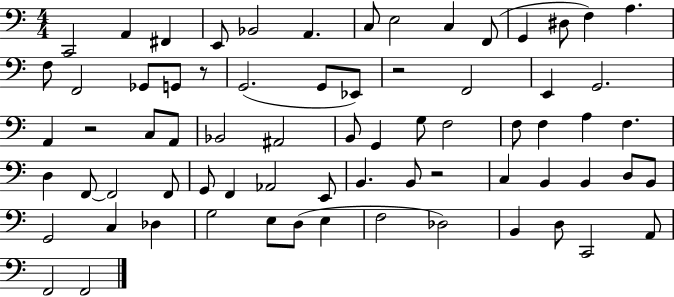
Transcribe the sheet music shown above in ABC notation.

X:1
T:
M:4/4
L:1/8
K:C clef=bass
C,,4 A,,2 ^F,,2 | E,, _B,,4 A,,3 | C, E,4 C,2 (F,, | G,,2 ^D, F,2) A,3 |
F, F,,4 _G,, =G,, z | (G,,6 G,, _E,,) | z4 F,,4 | E,,2 G,,6 |
A,,2 z4 C, A,, | _B,,4 ^A,,4 | B,, G,,2 G, F,4 | F, F,2 A,2 F,3 |
D,2 F,,- F,,4 F,, | G,, F,,2 _A,,4 E,, | B,,3 B,, z4 | C,2 B,,2 B,,2 D, B,, |
G,,4 C,2 _D,2 | G,4 E, (D, E,2 | F,4 _D,4) | B,,2 D, C,,4 A,, |
F,,4 F,,4 |]